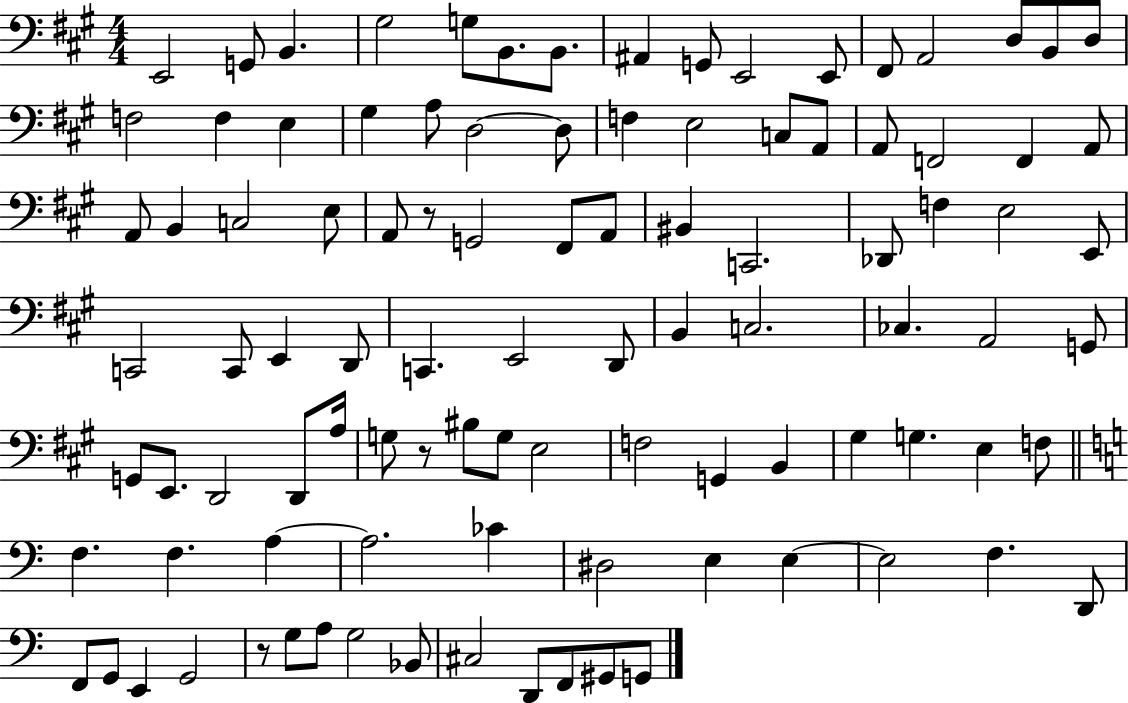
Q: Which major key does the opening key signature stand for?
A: A major